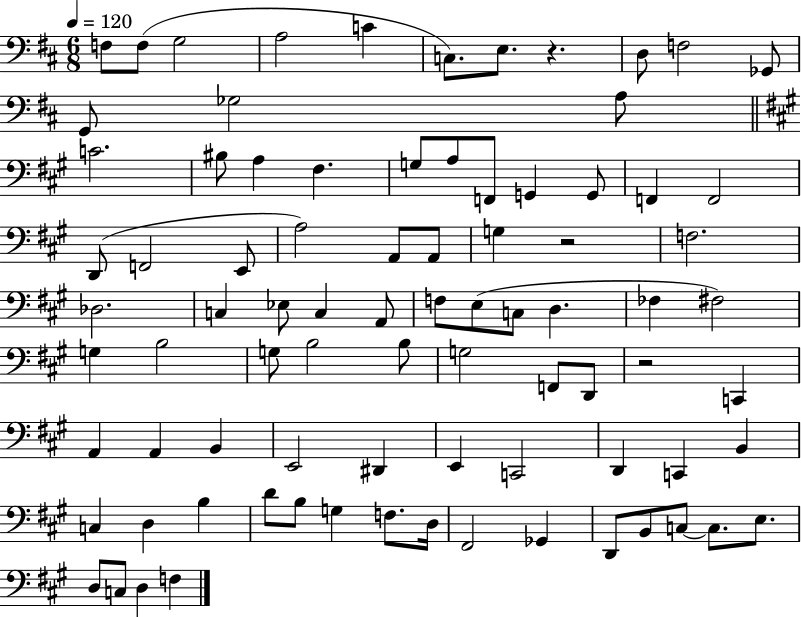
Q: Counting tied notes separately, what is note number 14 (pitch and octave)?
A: C4